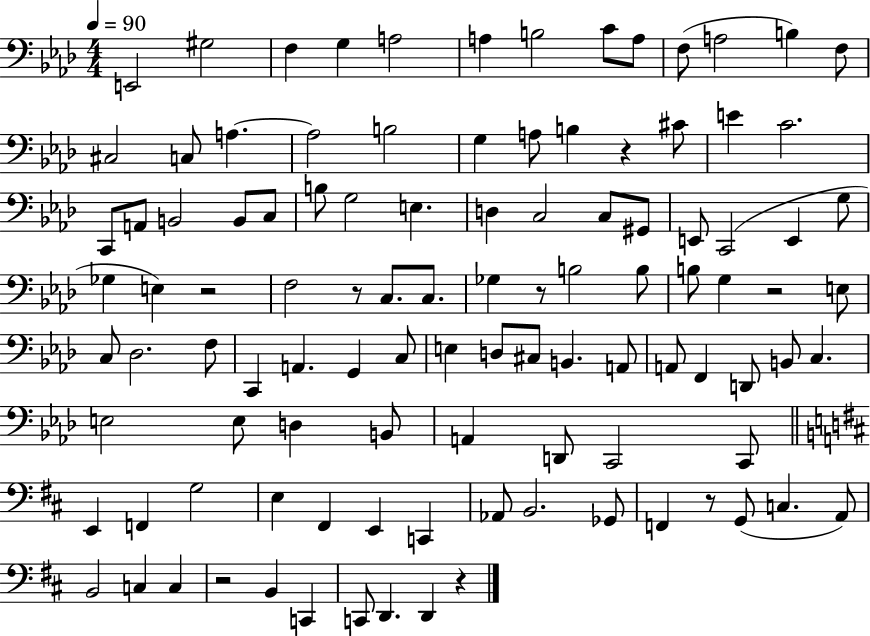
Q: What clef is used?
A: bass